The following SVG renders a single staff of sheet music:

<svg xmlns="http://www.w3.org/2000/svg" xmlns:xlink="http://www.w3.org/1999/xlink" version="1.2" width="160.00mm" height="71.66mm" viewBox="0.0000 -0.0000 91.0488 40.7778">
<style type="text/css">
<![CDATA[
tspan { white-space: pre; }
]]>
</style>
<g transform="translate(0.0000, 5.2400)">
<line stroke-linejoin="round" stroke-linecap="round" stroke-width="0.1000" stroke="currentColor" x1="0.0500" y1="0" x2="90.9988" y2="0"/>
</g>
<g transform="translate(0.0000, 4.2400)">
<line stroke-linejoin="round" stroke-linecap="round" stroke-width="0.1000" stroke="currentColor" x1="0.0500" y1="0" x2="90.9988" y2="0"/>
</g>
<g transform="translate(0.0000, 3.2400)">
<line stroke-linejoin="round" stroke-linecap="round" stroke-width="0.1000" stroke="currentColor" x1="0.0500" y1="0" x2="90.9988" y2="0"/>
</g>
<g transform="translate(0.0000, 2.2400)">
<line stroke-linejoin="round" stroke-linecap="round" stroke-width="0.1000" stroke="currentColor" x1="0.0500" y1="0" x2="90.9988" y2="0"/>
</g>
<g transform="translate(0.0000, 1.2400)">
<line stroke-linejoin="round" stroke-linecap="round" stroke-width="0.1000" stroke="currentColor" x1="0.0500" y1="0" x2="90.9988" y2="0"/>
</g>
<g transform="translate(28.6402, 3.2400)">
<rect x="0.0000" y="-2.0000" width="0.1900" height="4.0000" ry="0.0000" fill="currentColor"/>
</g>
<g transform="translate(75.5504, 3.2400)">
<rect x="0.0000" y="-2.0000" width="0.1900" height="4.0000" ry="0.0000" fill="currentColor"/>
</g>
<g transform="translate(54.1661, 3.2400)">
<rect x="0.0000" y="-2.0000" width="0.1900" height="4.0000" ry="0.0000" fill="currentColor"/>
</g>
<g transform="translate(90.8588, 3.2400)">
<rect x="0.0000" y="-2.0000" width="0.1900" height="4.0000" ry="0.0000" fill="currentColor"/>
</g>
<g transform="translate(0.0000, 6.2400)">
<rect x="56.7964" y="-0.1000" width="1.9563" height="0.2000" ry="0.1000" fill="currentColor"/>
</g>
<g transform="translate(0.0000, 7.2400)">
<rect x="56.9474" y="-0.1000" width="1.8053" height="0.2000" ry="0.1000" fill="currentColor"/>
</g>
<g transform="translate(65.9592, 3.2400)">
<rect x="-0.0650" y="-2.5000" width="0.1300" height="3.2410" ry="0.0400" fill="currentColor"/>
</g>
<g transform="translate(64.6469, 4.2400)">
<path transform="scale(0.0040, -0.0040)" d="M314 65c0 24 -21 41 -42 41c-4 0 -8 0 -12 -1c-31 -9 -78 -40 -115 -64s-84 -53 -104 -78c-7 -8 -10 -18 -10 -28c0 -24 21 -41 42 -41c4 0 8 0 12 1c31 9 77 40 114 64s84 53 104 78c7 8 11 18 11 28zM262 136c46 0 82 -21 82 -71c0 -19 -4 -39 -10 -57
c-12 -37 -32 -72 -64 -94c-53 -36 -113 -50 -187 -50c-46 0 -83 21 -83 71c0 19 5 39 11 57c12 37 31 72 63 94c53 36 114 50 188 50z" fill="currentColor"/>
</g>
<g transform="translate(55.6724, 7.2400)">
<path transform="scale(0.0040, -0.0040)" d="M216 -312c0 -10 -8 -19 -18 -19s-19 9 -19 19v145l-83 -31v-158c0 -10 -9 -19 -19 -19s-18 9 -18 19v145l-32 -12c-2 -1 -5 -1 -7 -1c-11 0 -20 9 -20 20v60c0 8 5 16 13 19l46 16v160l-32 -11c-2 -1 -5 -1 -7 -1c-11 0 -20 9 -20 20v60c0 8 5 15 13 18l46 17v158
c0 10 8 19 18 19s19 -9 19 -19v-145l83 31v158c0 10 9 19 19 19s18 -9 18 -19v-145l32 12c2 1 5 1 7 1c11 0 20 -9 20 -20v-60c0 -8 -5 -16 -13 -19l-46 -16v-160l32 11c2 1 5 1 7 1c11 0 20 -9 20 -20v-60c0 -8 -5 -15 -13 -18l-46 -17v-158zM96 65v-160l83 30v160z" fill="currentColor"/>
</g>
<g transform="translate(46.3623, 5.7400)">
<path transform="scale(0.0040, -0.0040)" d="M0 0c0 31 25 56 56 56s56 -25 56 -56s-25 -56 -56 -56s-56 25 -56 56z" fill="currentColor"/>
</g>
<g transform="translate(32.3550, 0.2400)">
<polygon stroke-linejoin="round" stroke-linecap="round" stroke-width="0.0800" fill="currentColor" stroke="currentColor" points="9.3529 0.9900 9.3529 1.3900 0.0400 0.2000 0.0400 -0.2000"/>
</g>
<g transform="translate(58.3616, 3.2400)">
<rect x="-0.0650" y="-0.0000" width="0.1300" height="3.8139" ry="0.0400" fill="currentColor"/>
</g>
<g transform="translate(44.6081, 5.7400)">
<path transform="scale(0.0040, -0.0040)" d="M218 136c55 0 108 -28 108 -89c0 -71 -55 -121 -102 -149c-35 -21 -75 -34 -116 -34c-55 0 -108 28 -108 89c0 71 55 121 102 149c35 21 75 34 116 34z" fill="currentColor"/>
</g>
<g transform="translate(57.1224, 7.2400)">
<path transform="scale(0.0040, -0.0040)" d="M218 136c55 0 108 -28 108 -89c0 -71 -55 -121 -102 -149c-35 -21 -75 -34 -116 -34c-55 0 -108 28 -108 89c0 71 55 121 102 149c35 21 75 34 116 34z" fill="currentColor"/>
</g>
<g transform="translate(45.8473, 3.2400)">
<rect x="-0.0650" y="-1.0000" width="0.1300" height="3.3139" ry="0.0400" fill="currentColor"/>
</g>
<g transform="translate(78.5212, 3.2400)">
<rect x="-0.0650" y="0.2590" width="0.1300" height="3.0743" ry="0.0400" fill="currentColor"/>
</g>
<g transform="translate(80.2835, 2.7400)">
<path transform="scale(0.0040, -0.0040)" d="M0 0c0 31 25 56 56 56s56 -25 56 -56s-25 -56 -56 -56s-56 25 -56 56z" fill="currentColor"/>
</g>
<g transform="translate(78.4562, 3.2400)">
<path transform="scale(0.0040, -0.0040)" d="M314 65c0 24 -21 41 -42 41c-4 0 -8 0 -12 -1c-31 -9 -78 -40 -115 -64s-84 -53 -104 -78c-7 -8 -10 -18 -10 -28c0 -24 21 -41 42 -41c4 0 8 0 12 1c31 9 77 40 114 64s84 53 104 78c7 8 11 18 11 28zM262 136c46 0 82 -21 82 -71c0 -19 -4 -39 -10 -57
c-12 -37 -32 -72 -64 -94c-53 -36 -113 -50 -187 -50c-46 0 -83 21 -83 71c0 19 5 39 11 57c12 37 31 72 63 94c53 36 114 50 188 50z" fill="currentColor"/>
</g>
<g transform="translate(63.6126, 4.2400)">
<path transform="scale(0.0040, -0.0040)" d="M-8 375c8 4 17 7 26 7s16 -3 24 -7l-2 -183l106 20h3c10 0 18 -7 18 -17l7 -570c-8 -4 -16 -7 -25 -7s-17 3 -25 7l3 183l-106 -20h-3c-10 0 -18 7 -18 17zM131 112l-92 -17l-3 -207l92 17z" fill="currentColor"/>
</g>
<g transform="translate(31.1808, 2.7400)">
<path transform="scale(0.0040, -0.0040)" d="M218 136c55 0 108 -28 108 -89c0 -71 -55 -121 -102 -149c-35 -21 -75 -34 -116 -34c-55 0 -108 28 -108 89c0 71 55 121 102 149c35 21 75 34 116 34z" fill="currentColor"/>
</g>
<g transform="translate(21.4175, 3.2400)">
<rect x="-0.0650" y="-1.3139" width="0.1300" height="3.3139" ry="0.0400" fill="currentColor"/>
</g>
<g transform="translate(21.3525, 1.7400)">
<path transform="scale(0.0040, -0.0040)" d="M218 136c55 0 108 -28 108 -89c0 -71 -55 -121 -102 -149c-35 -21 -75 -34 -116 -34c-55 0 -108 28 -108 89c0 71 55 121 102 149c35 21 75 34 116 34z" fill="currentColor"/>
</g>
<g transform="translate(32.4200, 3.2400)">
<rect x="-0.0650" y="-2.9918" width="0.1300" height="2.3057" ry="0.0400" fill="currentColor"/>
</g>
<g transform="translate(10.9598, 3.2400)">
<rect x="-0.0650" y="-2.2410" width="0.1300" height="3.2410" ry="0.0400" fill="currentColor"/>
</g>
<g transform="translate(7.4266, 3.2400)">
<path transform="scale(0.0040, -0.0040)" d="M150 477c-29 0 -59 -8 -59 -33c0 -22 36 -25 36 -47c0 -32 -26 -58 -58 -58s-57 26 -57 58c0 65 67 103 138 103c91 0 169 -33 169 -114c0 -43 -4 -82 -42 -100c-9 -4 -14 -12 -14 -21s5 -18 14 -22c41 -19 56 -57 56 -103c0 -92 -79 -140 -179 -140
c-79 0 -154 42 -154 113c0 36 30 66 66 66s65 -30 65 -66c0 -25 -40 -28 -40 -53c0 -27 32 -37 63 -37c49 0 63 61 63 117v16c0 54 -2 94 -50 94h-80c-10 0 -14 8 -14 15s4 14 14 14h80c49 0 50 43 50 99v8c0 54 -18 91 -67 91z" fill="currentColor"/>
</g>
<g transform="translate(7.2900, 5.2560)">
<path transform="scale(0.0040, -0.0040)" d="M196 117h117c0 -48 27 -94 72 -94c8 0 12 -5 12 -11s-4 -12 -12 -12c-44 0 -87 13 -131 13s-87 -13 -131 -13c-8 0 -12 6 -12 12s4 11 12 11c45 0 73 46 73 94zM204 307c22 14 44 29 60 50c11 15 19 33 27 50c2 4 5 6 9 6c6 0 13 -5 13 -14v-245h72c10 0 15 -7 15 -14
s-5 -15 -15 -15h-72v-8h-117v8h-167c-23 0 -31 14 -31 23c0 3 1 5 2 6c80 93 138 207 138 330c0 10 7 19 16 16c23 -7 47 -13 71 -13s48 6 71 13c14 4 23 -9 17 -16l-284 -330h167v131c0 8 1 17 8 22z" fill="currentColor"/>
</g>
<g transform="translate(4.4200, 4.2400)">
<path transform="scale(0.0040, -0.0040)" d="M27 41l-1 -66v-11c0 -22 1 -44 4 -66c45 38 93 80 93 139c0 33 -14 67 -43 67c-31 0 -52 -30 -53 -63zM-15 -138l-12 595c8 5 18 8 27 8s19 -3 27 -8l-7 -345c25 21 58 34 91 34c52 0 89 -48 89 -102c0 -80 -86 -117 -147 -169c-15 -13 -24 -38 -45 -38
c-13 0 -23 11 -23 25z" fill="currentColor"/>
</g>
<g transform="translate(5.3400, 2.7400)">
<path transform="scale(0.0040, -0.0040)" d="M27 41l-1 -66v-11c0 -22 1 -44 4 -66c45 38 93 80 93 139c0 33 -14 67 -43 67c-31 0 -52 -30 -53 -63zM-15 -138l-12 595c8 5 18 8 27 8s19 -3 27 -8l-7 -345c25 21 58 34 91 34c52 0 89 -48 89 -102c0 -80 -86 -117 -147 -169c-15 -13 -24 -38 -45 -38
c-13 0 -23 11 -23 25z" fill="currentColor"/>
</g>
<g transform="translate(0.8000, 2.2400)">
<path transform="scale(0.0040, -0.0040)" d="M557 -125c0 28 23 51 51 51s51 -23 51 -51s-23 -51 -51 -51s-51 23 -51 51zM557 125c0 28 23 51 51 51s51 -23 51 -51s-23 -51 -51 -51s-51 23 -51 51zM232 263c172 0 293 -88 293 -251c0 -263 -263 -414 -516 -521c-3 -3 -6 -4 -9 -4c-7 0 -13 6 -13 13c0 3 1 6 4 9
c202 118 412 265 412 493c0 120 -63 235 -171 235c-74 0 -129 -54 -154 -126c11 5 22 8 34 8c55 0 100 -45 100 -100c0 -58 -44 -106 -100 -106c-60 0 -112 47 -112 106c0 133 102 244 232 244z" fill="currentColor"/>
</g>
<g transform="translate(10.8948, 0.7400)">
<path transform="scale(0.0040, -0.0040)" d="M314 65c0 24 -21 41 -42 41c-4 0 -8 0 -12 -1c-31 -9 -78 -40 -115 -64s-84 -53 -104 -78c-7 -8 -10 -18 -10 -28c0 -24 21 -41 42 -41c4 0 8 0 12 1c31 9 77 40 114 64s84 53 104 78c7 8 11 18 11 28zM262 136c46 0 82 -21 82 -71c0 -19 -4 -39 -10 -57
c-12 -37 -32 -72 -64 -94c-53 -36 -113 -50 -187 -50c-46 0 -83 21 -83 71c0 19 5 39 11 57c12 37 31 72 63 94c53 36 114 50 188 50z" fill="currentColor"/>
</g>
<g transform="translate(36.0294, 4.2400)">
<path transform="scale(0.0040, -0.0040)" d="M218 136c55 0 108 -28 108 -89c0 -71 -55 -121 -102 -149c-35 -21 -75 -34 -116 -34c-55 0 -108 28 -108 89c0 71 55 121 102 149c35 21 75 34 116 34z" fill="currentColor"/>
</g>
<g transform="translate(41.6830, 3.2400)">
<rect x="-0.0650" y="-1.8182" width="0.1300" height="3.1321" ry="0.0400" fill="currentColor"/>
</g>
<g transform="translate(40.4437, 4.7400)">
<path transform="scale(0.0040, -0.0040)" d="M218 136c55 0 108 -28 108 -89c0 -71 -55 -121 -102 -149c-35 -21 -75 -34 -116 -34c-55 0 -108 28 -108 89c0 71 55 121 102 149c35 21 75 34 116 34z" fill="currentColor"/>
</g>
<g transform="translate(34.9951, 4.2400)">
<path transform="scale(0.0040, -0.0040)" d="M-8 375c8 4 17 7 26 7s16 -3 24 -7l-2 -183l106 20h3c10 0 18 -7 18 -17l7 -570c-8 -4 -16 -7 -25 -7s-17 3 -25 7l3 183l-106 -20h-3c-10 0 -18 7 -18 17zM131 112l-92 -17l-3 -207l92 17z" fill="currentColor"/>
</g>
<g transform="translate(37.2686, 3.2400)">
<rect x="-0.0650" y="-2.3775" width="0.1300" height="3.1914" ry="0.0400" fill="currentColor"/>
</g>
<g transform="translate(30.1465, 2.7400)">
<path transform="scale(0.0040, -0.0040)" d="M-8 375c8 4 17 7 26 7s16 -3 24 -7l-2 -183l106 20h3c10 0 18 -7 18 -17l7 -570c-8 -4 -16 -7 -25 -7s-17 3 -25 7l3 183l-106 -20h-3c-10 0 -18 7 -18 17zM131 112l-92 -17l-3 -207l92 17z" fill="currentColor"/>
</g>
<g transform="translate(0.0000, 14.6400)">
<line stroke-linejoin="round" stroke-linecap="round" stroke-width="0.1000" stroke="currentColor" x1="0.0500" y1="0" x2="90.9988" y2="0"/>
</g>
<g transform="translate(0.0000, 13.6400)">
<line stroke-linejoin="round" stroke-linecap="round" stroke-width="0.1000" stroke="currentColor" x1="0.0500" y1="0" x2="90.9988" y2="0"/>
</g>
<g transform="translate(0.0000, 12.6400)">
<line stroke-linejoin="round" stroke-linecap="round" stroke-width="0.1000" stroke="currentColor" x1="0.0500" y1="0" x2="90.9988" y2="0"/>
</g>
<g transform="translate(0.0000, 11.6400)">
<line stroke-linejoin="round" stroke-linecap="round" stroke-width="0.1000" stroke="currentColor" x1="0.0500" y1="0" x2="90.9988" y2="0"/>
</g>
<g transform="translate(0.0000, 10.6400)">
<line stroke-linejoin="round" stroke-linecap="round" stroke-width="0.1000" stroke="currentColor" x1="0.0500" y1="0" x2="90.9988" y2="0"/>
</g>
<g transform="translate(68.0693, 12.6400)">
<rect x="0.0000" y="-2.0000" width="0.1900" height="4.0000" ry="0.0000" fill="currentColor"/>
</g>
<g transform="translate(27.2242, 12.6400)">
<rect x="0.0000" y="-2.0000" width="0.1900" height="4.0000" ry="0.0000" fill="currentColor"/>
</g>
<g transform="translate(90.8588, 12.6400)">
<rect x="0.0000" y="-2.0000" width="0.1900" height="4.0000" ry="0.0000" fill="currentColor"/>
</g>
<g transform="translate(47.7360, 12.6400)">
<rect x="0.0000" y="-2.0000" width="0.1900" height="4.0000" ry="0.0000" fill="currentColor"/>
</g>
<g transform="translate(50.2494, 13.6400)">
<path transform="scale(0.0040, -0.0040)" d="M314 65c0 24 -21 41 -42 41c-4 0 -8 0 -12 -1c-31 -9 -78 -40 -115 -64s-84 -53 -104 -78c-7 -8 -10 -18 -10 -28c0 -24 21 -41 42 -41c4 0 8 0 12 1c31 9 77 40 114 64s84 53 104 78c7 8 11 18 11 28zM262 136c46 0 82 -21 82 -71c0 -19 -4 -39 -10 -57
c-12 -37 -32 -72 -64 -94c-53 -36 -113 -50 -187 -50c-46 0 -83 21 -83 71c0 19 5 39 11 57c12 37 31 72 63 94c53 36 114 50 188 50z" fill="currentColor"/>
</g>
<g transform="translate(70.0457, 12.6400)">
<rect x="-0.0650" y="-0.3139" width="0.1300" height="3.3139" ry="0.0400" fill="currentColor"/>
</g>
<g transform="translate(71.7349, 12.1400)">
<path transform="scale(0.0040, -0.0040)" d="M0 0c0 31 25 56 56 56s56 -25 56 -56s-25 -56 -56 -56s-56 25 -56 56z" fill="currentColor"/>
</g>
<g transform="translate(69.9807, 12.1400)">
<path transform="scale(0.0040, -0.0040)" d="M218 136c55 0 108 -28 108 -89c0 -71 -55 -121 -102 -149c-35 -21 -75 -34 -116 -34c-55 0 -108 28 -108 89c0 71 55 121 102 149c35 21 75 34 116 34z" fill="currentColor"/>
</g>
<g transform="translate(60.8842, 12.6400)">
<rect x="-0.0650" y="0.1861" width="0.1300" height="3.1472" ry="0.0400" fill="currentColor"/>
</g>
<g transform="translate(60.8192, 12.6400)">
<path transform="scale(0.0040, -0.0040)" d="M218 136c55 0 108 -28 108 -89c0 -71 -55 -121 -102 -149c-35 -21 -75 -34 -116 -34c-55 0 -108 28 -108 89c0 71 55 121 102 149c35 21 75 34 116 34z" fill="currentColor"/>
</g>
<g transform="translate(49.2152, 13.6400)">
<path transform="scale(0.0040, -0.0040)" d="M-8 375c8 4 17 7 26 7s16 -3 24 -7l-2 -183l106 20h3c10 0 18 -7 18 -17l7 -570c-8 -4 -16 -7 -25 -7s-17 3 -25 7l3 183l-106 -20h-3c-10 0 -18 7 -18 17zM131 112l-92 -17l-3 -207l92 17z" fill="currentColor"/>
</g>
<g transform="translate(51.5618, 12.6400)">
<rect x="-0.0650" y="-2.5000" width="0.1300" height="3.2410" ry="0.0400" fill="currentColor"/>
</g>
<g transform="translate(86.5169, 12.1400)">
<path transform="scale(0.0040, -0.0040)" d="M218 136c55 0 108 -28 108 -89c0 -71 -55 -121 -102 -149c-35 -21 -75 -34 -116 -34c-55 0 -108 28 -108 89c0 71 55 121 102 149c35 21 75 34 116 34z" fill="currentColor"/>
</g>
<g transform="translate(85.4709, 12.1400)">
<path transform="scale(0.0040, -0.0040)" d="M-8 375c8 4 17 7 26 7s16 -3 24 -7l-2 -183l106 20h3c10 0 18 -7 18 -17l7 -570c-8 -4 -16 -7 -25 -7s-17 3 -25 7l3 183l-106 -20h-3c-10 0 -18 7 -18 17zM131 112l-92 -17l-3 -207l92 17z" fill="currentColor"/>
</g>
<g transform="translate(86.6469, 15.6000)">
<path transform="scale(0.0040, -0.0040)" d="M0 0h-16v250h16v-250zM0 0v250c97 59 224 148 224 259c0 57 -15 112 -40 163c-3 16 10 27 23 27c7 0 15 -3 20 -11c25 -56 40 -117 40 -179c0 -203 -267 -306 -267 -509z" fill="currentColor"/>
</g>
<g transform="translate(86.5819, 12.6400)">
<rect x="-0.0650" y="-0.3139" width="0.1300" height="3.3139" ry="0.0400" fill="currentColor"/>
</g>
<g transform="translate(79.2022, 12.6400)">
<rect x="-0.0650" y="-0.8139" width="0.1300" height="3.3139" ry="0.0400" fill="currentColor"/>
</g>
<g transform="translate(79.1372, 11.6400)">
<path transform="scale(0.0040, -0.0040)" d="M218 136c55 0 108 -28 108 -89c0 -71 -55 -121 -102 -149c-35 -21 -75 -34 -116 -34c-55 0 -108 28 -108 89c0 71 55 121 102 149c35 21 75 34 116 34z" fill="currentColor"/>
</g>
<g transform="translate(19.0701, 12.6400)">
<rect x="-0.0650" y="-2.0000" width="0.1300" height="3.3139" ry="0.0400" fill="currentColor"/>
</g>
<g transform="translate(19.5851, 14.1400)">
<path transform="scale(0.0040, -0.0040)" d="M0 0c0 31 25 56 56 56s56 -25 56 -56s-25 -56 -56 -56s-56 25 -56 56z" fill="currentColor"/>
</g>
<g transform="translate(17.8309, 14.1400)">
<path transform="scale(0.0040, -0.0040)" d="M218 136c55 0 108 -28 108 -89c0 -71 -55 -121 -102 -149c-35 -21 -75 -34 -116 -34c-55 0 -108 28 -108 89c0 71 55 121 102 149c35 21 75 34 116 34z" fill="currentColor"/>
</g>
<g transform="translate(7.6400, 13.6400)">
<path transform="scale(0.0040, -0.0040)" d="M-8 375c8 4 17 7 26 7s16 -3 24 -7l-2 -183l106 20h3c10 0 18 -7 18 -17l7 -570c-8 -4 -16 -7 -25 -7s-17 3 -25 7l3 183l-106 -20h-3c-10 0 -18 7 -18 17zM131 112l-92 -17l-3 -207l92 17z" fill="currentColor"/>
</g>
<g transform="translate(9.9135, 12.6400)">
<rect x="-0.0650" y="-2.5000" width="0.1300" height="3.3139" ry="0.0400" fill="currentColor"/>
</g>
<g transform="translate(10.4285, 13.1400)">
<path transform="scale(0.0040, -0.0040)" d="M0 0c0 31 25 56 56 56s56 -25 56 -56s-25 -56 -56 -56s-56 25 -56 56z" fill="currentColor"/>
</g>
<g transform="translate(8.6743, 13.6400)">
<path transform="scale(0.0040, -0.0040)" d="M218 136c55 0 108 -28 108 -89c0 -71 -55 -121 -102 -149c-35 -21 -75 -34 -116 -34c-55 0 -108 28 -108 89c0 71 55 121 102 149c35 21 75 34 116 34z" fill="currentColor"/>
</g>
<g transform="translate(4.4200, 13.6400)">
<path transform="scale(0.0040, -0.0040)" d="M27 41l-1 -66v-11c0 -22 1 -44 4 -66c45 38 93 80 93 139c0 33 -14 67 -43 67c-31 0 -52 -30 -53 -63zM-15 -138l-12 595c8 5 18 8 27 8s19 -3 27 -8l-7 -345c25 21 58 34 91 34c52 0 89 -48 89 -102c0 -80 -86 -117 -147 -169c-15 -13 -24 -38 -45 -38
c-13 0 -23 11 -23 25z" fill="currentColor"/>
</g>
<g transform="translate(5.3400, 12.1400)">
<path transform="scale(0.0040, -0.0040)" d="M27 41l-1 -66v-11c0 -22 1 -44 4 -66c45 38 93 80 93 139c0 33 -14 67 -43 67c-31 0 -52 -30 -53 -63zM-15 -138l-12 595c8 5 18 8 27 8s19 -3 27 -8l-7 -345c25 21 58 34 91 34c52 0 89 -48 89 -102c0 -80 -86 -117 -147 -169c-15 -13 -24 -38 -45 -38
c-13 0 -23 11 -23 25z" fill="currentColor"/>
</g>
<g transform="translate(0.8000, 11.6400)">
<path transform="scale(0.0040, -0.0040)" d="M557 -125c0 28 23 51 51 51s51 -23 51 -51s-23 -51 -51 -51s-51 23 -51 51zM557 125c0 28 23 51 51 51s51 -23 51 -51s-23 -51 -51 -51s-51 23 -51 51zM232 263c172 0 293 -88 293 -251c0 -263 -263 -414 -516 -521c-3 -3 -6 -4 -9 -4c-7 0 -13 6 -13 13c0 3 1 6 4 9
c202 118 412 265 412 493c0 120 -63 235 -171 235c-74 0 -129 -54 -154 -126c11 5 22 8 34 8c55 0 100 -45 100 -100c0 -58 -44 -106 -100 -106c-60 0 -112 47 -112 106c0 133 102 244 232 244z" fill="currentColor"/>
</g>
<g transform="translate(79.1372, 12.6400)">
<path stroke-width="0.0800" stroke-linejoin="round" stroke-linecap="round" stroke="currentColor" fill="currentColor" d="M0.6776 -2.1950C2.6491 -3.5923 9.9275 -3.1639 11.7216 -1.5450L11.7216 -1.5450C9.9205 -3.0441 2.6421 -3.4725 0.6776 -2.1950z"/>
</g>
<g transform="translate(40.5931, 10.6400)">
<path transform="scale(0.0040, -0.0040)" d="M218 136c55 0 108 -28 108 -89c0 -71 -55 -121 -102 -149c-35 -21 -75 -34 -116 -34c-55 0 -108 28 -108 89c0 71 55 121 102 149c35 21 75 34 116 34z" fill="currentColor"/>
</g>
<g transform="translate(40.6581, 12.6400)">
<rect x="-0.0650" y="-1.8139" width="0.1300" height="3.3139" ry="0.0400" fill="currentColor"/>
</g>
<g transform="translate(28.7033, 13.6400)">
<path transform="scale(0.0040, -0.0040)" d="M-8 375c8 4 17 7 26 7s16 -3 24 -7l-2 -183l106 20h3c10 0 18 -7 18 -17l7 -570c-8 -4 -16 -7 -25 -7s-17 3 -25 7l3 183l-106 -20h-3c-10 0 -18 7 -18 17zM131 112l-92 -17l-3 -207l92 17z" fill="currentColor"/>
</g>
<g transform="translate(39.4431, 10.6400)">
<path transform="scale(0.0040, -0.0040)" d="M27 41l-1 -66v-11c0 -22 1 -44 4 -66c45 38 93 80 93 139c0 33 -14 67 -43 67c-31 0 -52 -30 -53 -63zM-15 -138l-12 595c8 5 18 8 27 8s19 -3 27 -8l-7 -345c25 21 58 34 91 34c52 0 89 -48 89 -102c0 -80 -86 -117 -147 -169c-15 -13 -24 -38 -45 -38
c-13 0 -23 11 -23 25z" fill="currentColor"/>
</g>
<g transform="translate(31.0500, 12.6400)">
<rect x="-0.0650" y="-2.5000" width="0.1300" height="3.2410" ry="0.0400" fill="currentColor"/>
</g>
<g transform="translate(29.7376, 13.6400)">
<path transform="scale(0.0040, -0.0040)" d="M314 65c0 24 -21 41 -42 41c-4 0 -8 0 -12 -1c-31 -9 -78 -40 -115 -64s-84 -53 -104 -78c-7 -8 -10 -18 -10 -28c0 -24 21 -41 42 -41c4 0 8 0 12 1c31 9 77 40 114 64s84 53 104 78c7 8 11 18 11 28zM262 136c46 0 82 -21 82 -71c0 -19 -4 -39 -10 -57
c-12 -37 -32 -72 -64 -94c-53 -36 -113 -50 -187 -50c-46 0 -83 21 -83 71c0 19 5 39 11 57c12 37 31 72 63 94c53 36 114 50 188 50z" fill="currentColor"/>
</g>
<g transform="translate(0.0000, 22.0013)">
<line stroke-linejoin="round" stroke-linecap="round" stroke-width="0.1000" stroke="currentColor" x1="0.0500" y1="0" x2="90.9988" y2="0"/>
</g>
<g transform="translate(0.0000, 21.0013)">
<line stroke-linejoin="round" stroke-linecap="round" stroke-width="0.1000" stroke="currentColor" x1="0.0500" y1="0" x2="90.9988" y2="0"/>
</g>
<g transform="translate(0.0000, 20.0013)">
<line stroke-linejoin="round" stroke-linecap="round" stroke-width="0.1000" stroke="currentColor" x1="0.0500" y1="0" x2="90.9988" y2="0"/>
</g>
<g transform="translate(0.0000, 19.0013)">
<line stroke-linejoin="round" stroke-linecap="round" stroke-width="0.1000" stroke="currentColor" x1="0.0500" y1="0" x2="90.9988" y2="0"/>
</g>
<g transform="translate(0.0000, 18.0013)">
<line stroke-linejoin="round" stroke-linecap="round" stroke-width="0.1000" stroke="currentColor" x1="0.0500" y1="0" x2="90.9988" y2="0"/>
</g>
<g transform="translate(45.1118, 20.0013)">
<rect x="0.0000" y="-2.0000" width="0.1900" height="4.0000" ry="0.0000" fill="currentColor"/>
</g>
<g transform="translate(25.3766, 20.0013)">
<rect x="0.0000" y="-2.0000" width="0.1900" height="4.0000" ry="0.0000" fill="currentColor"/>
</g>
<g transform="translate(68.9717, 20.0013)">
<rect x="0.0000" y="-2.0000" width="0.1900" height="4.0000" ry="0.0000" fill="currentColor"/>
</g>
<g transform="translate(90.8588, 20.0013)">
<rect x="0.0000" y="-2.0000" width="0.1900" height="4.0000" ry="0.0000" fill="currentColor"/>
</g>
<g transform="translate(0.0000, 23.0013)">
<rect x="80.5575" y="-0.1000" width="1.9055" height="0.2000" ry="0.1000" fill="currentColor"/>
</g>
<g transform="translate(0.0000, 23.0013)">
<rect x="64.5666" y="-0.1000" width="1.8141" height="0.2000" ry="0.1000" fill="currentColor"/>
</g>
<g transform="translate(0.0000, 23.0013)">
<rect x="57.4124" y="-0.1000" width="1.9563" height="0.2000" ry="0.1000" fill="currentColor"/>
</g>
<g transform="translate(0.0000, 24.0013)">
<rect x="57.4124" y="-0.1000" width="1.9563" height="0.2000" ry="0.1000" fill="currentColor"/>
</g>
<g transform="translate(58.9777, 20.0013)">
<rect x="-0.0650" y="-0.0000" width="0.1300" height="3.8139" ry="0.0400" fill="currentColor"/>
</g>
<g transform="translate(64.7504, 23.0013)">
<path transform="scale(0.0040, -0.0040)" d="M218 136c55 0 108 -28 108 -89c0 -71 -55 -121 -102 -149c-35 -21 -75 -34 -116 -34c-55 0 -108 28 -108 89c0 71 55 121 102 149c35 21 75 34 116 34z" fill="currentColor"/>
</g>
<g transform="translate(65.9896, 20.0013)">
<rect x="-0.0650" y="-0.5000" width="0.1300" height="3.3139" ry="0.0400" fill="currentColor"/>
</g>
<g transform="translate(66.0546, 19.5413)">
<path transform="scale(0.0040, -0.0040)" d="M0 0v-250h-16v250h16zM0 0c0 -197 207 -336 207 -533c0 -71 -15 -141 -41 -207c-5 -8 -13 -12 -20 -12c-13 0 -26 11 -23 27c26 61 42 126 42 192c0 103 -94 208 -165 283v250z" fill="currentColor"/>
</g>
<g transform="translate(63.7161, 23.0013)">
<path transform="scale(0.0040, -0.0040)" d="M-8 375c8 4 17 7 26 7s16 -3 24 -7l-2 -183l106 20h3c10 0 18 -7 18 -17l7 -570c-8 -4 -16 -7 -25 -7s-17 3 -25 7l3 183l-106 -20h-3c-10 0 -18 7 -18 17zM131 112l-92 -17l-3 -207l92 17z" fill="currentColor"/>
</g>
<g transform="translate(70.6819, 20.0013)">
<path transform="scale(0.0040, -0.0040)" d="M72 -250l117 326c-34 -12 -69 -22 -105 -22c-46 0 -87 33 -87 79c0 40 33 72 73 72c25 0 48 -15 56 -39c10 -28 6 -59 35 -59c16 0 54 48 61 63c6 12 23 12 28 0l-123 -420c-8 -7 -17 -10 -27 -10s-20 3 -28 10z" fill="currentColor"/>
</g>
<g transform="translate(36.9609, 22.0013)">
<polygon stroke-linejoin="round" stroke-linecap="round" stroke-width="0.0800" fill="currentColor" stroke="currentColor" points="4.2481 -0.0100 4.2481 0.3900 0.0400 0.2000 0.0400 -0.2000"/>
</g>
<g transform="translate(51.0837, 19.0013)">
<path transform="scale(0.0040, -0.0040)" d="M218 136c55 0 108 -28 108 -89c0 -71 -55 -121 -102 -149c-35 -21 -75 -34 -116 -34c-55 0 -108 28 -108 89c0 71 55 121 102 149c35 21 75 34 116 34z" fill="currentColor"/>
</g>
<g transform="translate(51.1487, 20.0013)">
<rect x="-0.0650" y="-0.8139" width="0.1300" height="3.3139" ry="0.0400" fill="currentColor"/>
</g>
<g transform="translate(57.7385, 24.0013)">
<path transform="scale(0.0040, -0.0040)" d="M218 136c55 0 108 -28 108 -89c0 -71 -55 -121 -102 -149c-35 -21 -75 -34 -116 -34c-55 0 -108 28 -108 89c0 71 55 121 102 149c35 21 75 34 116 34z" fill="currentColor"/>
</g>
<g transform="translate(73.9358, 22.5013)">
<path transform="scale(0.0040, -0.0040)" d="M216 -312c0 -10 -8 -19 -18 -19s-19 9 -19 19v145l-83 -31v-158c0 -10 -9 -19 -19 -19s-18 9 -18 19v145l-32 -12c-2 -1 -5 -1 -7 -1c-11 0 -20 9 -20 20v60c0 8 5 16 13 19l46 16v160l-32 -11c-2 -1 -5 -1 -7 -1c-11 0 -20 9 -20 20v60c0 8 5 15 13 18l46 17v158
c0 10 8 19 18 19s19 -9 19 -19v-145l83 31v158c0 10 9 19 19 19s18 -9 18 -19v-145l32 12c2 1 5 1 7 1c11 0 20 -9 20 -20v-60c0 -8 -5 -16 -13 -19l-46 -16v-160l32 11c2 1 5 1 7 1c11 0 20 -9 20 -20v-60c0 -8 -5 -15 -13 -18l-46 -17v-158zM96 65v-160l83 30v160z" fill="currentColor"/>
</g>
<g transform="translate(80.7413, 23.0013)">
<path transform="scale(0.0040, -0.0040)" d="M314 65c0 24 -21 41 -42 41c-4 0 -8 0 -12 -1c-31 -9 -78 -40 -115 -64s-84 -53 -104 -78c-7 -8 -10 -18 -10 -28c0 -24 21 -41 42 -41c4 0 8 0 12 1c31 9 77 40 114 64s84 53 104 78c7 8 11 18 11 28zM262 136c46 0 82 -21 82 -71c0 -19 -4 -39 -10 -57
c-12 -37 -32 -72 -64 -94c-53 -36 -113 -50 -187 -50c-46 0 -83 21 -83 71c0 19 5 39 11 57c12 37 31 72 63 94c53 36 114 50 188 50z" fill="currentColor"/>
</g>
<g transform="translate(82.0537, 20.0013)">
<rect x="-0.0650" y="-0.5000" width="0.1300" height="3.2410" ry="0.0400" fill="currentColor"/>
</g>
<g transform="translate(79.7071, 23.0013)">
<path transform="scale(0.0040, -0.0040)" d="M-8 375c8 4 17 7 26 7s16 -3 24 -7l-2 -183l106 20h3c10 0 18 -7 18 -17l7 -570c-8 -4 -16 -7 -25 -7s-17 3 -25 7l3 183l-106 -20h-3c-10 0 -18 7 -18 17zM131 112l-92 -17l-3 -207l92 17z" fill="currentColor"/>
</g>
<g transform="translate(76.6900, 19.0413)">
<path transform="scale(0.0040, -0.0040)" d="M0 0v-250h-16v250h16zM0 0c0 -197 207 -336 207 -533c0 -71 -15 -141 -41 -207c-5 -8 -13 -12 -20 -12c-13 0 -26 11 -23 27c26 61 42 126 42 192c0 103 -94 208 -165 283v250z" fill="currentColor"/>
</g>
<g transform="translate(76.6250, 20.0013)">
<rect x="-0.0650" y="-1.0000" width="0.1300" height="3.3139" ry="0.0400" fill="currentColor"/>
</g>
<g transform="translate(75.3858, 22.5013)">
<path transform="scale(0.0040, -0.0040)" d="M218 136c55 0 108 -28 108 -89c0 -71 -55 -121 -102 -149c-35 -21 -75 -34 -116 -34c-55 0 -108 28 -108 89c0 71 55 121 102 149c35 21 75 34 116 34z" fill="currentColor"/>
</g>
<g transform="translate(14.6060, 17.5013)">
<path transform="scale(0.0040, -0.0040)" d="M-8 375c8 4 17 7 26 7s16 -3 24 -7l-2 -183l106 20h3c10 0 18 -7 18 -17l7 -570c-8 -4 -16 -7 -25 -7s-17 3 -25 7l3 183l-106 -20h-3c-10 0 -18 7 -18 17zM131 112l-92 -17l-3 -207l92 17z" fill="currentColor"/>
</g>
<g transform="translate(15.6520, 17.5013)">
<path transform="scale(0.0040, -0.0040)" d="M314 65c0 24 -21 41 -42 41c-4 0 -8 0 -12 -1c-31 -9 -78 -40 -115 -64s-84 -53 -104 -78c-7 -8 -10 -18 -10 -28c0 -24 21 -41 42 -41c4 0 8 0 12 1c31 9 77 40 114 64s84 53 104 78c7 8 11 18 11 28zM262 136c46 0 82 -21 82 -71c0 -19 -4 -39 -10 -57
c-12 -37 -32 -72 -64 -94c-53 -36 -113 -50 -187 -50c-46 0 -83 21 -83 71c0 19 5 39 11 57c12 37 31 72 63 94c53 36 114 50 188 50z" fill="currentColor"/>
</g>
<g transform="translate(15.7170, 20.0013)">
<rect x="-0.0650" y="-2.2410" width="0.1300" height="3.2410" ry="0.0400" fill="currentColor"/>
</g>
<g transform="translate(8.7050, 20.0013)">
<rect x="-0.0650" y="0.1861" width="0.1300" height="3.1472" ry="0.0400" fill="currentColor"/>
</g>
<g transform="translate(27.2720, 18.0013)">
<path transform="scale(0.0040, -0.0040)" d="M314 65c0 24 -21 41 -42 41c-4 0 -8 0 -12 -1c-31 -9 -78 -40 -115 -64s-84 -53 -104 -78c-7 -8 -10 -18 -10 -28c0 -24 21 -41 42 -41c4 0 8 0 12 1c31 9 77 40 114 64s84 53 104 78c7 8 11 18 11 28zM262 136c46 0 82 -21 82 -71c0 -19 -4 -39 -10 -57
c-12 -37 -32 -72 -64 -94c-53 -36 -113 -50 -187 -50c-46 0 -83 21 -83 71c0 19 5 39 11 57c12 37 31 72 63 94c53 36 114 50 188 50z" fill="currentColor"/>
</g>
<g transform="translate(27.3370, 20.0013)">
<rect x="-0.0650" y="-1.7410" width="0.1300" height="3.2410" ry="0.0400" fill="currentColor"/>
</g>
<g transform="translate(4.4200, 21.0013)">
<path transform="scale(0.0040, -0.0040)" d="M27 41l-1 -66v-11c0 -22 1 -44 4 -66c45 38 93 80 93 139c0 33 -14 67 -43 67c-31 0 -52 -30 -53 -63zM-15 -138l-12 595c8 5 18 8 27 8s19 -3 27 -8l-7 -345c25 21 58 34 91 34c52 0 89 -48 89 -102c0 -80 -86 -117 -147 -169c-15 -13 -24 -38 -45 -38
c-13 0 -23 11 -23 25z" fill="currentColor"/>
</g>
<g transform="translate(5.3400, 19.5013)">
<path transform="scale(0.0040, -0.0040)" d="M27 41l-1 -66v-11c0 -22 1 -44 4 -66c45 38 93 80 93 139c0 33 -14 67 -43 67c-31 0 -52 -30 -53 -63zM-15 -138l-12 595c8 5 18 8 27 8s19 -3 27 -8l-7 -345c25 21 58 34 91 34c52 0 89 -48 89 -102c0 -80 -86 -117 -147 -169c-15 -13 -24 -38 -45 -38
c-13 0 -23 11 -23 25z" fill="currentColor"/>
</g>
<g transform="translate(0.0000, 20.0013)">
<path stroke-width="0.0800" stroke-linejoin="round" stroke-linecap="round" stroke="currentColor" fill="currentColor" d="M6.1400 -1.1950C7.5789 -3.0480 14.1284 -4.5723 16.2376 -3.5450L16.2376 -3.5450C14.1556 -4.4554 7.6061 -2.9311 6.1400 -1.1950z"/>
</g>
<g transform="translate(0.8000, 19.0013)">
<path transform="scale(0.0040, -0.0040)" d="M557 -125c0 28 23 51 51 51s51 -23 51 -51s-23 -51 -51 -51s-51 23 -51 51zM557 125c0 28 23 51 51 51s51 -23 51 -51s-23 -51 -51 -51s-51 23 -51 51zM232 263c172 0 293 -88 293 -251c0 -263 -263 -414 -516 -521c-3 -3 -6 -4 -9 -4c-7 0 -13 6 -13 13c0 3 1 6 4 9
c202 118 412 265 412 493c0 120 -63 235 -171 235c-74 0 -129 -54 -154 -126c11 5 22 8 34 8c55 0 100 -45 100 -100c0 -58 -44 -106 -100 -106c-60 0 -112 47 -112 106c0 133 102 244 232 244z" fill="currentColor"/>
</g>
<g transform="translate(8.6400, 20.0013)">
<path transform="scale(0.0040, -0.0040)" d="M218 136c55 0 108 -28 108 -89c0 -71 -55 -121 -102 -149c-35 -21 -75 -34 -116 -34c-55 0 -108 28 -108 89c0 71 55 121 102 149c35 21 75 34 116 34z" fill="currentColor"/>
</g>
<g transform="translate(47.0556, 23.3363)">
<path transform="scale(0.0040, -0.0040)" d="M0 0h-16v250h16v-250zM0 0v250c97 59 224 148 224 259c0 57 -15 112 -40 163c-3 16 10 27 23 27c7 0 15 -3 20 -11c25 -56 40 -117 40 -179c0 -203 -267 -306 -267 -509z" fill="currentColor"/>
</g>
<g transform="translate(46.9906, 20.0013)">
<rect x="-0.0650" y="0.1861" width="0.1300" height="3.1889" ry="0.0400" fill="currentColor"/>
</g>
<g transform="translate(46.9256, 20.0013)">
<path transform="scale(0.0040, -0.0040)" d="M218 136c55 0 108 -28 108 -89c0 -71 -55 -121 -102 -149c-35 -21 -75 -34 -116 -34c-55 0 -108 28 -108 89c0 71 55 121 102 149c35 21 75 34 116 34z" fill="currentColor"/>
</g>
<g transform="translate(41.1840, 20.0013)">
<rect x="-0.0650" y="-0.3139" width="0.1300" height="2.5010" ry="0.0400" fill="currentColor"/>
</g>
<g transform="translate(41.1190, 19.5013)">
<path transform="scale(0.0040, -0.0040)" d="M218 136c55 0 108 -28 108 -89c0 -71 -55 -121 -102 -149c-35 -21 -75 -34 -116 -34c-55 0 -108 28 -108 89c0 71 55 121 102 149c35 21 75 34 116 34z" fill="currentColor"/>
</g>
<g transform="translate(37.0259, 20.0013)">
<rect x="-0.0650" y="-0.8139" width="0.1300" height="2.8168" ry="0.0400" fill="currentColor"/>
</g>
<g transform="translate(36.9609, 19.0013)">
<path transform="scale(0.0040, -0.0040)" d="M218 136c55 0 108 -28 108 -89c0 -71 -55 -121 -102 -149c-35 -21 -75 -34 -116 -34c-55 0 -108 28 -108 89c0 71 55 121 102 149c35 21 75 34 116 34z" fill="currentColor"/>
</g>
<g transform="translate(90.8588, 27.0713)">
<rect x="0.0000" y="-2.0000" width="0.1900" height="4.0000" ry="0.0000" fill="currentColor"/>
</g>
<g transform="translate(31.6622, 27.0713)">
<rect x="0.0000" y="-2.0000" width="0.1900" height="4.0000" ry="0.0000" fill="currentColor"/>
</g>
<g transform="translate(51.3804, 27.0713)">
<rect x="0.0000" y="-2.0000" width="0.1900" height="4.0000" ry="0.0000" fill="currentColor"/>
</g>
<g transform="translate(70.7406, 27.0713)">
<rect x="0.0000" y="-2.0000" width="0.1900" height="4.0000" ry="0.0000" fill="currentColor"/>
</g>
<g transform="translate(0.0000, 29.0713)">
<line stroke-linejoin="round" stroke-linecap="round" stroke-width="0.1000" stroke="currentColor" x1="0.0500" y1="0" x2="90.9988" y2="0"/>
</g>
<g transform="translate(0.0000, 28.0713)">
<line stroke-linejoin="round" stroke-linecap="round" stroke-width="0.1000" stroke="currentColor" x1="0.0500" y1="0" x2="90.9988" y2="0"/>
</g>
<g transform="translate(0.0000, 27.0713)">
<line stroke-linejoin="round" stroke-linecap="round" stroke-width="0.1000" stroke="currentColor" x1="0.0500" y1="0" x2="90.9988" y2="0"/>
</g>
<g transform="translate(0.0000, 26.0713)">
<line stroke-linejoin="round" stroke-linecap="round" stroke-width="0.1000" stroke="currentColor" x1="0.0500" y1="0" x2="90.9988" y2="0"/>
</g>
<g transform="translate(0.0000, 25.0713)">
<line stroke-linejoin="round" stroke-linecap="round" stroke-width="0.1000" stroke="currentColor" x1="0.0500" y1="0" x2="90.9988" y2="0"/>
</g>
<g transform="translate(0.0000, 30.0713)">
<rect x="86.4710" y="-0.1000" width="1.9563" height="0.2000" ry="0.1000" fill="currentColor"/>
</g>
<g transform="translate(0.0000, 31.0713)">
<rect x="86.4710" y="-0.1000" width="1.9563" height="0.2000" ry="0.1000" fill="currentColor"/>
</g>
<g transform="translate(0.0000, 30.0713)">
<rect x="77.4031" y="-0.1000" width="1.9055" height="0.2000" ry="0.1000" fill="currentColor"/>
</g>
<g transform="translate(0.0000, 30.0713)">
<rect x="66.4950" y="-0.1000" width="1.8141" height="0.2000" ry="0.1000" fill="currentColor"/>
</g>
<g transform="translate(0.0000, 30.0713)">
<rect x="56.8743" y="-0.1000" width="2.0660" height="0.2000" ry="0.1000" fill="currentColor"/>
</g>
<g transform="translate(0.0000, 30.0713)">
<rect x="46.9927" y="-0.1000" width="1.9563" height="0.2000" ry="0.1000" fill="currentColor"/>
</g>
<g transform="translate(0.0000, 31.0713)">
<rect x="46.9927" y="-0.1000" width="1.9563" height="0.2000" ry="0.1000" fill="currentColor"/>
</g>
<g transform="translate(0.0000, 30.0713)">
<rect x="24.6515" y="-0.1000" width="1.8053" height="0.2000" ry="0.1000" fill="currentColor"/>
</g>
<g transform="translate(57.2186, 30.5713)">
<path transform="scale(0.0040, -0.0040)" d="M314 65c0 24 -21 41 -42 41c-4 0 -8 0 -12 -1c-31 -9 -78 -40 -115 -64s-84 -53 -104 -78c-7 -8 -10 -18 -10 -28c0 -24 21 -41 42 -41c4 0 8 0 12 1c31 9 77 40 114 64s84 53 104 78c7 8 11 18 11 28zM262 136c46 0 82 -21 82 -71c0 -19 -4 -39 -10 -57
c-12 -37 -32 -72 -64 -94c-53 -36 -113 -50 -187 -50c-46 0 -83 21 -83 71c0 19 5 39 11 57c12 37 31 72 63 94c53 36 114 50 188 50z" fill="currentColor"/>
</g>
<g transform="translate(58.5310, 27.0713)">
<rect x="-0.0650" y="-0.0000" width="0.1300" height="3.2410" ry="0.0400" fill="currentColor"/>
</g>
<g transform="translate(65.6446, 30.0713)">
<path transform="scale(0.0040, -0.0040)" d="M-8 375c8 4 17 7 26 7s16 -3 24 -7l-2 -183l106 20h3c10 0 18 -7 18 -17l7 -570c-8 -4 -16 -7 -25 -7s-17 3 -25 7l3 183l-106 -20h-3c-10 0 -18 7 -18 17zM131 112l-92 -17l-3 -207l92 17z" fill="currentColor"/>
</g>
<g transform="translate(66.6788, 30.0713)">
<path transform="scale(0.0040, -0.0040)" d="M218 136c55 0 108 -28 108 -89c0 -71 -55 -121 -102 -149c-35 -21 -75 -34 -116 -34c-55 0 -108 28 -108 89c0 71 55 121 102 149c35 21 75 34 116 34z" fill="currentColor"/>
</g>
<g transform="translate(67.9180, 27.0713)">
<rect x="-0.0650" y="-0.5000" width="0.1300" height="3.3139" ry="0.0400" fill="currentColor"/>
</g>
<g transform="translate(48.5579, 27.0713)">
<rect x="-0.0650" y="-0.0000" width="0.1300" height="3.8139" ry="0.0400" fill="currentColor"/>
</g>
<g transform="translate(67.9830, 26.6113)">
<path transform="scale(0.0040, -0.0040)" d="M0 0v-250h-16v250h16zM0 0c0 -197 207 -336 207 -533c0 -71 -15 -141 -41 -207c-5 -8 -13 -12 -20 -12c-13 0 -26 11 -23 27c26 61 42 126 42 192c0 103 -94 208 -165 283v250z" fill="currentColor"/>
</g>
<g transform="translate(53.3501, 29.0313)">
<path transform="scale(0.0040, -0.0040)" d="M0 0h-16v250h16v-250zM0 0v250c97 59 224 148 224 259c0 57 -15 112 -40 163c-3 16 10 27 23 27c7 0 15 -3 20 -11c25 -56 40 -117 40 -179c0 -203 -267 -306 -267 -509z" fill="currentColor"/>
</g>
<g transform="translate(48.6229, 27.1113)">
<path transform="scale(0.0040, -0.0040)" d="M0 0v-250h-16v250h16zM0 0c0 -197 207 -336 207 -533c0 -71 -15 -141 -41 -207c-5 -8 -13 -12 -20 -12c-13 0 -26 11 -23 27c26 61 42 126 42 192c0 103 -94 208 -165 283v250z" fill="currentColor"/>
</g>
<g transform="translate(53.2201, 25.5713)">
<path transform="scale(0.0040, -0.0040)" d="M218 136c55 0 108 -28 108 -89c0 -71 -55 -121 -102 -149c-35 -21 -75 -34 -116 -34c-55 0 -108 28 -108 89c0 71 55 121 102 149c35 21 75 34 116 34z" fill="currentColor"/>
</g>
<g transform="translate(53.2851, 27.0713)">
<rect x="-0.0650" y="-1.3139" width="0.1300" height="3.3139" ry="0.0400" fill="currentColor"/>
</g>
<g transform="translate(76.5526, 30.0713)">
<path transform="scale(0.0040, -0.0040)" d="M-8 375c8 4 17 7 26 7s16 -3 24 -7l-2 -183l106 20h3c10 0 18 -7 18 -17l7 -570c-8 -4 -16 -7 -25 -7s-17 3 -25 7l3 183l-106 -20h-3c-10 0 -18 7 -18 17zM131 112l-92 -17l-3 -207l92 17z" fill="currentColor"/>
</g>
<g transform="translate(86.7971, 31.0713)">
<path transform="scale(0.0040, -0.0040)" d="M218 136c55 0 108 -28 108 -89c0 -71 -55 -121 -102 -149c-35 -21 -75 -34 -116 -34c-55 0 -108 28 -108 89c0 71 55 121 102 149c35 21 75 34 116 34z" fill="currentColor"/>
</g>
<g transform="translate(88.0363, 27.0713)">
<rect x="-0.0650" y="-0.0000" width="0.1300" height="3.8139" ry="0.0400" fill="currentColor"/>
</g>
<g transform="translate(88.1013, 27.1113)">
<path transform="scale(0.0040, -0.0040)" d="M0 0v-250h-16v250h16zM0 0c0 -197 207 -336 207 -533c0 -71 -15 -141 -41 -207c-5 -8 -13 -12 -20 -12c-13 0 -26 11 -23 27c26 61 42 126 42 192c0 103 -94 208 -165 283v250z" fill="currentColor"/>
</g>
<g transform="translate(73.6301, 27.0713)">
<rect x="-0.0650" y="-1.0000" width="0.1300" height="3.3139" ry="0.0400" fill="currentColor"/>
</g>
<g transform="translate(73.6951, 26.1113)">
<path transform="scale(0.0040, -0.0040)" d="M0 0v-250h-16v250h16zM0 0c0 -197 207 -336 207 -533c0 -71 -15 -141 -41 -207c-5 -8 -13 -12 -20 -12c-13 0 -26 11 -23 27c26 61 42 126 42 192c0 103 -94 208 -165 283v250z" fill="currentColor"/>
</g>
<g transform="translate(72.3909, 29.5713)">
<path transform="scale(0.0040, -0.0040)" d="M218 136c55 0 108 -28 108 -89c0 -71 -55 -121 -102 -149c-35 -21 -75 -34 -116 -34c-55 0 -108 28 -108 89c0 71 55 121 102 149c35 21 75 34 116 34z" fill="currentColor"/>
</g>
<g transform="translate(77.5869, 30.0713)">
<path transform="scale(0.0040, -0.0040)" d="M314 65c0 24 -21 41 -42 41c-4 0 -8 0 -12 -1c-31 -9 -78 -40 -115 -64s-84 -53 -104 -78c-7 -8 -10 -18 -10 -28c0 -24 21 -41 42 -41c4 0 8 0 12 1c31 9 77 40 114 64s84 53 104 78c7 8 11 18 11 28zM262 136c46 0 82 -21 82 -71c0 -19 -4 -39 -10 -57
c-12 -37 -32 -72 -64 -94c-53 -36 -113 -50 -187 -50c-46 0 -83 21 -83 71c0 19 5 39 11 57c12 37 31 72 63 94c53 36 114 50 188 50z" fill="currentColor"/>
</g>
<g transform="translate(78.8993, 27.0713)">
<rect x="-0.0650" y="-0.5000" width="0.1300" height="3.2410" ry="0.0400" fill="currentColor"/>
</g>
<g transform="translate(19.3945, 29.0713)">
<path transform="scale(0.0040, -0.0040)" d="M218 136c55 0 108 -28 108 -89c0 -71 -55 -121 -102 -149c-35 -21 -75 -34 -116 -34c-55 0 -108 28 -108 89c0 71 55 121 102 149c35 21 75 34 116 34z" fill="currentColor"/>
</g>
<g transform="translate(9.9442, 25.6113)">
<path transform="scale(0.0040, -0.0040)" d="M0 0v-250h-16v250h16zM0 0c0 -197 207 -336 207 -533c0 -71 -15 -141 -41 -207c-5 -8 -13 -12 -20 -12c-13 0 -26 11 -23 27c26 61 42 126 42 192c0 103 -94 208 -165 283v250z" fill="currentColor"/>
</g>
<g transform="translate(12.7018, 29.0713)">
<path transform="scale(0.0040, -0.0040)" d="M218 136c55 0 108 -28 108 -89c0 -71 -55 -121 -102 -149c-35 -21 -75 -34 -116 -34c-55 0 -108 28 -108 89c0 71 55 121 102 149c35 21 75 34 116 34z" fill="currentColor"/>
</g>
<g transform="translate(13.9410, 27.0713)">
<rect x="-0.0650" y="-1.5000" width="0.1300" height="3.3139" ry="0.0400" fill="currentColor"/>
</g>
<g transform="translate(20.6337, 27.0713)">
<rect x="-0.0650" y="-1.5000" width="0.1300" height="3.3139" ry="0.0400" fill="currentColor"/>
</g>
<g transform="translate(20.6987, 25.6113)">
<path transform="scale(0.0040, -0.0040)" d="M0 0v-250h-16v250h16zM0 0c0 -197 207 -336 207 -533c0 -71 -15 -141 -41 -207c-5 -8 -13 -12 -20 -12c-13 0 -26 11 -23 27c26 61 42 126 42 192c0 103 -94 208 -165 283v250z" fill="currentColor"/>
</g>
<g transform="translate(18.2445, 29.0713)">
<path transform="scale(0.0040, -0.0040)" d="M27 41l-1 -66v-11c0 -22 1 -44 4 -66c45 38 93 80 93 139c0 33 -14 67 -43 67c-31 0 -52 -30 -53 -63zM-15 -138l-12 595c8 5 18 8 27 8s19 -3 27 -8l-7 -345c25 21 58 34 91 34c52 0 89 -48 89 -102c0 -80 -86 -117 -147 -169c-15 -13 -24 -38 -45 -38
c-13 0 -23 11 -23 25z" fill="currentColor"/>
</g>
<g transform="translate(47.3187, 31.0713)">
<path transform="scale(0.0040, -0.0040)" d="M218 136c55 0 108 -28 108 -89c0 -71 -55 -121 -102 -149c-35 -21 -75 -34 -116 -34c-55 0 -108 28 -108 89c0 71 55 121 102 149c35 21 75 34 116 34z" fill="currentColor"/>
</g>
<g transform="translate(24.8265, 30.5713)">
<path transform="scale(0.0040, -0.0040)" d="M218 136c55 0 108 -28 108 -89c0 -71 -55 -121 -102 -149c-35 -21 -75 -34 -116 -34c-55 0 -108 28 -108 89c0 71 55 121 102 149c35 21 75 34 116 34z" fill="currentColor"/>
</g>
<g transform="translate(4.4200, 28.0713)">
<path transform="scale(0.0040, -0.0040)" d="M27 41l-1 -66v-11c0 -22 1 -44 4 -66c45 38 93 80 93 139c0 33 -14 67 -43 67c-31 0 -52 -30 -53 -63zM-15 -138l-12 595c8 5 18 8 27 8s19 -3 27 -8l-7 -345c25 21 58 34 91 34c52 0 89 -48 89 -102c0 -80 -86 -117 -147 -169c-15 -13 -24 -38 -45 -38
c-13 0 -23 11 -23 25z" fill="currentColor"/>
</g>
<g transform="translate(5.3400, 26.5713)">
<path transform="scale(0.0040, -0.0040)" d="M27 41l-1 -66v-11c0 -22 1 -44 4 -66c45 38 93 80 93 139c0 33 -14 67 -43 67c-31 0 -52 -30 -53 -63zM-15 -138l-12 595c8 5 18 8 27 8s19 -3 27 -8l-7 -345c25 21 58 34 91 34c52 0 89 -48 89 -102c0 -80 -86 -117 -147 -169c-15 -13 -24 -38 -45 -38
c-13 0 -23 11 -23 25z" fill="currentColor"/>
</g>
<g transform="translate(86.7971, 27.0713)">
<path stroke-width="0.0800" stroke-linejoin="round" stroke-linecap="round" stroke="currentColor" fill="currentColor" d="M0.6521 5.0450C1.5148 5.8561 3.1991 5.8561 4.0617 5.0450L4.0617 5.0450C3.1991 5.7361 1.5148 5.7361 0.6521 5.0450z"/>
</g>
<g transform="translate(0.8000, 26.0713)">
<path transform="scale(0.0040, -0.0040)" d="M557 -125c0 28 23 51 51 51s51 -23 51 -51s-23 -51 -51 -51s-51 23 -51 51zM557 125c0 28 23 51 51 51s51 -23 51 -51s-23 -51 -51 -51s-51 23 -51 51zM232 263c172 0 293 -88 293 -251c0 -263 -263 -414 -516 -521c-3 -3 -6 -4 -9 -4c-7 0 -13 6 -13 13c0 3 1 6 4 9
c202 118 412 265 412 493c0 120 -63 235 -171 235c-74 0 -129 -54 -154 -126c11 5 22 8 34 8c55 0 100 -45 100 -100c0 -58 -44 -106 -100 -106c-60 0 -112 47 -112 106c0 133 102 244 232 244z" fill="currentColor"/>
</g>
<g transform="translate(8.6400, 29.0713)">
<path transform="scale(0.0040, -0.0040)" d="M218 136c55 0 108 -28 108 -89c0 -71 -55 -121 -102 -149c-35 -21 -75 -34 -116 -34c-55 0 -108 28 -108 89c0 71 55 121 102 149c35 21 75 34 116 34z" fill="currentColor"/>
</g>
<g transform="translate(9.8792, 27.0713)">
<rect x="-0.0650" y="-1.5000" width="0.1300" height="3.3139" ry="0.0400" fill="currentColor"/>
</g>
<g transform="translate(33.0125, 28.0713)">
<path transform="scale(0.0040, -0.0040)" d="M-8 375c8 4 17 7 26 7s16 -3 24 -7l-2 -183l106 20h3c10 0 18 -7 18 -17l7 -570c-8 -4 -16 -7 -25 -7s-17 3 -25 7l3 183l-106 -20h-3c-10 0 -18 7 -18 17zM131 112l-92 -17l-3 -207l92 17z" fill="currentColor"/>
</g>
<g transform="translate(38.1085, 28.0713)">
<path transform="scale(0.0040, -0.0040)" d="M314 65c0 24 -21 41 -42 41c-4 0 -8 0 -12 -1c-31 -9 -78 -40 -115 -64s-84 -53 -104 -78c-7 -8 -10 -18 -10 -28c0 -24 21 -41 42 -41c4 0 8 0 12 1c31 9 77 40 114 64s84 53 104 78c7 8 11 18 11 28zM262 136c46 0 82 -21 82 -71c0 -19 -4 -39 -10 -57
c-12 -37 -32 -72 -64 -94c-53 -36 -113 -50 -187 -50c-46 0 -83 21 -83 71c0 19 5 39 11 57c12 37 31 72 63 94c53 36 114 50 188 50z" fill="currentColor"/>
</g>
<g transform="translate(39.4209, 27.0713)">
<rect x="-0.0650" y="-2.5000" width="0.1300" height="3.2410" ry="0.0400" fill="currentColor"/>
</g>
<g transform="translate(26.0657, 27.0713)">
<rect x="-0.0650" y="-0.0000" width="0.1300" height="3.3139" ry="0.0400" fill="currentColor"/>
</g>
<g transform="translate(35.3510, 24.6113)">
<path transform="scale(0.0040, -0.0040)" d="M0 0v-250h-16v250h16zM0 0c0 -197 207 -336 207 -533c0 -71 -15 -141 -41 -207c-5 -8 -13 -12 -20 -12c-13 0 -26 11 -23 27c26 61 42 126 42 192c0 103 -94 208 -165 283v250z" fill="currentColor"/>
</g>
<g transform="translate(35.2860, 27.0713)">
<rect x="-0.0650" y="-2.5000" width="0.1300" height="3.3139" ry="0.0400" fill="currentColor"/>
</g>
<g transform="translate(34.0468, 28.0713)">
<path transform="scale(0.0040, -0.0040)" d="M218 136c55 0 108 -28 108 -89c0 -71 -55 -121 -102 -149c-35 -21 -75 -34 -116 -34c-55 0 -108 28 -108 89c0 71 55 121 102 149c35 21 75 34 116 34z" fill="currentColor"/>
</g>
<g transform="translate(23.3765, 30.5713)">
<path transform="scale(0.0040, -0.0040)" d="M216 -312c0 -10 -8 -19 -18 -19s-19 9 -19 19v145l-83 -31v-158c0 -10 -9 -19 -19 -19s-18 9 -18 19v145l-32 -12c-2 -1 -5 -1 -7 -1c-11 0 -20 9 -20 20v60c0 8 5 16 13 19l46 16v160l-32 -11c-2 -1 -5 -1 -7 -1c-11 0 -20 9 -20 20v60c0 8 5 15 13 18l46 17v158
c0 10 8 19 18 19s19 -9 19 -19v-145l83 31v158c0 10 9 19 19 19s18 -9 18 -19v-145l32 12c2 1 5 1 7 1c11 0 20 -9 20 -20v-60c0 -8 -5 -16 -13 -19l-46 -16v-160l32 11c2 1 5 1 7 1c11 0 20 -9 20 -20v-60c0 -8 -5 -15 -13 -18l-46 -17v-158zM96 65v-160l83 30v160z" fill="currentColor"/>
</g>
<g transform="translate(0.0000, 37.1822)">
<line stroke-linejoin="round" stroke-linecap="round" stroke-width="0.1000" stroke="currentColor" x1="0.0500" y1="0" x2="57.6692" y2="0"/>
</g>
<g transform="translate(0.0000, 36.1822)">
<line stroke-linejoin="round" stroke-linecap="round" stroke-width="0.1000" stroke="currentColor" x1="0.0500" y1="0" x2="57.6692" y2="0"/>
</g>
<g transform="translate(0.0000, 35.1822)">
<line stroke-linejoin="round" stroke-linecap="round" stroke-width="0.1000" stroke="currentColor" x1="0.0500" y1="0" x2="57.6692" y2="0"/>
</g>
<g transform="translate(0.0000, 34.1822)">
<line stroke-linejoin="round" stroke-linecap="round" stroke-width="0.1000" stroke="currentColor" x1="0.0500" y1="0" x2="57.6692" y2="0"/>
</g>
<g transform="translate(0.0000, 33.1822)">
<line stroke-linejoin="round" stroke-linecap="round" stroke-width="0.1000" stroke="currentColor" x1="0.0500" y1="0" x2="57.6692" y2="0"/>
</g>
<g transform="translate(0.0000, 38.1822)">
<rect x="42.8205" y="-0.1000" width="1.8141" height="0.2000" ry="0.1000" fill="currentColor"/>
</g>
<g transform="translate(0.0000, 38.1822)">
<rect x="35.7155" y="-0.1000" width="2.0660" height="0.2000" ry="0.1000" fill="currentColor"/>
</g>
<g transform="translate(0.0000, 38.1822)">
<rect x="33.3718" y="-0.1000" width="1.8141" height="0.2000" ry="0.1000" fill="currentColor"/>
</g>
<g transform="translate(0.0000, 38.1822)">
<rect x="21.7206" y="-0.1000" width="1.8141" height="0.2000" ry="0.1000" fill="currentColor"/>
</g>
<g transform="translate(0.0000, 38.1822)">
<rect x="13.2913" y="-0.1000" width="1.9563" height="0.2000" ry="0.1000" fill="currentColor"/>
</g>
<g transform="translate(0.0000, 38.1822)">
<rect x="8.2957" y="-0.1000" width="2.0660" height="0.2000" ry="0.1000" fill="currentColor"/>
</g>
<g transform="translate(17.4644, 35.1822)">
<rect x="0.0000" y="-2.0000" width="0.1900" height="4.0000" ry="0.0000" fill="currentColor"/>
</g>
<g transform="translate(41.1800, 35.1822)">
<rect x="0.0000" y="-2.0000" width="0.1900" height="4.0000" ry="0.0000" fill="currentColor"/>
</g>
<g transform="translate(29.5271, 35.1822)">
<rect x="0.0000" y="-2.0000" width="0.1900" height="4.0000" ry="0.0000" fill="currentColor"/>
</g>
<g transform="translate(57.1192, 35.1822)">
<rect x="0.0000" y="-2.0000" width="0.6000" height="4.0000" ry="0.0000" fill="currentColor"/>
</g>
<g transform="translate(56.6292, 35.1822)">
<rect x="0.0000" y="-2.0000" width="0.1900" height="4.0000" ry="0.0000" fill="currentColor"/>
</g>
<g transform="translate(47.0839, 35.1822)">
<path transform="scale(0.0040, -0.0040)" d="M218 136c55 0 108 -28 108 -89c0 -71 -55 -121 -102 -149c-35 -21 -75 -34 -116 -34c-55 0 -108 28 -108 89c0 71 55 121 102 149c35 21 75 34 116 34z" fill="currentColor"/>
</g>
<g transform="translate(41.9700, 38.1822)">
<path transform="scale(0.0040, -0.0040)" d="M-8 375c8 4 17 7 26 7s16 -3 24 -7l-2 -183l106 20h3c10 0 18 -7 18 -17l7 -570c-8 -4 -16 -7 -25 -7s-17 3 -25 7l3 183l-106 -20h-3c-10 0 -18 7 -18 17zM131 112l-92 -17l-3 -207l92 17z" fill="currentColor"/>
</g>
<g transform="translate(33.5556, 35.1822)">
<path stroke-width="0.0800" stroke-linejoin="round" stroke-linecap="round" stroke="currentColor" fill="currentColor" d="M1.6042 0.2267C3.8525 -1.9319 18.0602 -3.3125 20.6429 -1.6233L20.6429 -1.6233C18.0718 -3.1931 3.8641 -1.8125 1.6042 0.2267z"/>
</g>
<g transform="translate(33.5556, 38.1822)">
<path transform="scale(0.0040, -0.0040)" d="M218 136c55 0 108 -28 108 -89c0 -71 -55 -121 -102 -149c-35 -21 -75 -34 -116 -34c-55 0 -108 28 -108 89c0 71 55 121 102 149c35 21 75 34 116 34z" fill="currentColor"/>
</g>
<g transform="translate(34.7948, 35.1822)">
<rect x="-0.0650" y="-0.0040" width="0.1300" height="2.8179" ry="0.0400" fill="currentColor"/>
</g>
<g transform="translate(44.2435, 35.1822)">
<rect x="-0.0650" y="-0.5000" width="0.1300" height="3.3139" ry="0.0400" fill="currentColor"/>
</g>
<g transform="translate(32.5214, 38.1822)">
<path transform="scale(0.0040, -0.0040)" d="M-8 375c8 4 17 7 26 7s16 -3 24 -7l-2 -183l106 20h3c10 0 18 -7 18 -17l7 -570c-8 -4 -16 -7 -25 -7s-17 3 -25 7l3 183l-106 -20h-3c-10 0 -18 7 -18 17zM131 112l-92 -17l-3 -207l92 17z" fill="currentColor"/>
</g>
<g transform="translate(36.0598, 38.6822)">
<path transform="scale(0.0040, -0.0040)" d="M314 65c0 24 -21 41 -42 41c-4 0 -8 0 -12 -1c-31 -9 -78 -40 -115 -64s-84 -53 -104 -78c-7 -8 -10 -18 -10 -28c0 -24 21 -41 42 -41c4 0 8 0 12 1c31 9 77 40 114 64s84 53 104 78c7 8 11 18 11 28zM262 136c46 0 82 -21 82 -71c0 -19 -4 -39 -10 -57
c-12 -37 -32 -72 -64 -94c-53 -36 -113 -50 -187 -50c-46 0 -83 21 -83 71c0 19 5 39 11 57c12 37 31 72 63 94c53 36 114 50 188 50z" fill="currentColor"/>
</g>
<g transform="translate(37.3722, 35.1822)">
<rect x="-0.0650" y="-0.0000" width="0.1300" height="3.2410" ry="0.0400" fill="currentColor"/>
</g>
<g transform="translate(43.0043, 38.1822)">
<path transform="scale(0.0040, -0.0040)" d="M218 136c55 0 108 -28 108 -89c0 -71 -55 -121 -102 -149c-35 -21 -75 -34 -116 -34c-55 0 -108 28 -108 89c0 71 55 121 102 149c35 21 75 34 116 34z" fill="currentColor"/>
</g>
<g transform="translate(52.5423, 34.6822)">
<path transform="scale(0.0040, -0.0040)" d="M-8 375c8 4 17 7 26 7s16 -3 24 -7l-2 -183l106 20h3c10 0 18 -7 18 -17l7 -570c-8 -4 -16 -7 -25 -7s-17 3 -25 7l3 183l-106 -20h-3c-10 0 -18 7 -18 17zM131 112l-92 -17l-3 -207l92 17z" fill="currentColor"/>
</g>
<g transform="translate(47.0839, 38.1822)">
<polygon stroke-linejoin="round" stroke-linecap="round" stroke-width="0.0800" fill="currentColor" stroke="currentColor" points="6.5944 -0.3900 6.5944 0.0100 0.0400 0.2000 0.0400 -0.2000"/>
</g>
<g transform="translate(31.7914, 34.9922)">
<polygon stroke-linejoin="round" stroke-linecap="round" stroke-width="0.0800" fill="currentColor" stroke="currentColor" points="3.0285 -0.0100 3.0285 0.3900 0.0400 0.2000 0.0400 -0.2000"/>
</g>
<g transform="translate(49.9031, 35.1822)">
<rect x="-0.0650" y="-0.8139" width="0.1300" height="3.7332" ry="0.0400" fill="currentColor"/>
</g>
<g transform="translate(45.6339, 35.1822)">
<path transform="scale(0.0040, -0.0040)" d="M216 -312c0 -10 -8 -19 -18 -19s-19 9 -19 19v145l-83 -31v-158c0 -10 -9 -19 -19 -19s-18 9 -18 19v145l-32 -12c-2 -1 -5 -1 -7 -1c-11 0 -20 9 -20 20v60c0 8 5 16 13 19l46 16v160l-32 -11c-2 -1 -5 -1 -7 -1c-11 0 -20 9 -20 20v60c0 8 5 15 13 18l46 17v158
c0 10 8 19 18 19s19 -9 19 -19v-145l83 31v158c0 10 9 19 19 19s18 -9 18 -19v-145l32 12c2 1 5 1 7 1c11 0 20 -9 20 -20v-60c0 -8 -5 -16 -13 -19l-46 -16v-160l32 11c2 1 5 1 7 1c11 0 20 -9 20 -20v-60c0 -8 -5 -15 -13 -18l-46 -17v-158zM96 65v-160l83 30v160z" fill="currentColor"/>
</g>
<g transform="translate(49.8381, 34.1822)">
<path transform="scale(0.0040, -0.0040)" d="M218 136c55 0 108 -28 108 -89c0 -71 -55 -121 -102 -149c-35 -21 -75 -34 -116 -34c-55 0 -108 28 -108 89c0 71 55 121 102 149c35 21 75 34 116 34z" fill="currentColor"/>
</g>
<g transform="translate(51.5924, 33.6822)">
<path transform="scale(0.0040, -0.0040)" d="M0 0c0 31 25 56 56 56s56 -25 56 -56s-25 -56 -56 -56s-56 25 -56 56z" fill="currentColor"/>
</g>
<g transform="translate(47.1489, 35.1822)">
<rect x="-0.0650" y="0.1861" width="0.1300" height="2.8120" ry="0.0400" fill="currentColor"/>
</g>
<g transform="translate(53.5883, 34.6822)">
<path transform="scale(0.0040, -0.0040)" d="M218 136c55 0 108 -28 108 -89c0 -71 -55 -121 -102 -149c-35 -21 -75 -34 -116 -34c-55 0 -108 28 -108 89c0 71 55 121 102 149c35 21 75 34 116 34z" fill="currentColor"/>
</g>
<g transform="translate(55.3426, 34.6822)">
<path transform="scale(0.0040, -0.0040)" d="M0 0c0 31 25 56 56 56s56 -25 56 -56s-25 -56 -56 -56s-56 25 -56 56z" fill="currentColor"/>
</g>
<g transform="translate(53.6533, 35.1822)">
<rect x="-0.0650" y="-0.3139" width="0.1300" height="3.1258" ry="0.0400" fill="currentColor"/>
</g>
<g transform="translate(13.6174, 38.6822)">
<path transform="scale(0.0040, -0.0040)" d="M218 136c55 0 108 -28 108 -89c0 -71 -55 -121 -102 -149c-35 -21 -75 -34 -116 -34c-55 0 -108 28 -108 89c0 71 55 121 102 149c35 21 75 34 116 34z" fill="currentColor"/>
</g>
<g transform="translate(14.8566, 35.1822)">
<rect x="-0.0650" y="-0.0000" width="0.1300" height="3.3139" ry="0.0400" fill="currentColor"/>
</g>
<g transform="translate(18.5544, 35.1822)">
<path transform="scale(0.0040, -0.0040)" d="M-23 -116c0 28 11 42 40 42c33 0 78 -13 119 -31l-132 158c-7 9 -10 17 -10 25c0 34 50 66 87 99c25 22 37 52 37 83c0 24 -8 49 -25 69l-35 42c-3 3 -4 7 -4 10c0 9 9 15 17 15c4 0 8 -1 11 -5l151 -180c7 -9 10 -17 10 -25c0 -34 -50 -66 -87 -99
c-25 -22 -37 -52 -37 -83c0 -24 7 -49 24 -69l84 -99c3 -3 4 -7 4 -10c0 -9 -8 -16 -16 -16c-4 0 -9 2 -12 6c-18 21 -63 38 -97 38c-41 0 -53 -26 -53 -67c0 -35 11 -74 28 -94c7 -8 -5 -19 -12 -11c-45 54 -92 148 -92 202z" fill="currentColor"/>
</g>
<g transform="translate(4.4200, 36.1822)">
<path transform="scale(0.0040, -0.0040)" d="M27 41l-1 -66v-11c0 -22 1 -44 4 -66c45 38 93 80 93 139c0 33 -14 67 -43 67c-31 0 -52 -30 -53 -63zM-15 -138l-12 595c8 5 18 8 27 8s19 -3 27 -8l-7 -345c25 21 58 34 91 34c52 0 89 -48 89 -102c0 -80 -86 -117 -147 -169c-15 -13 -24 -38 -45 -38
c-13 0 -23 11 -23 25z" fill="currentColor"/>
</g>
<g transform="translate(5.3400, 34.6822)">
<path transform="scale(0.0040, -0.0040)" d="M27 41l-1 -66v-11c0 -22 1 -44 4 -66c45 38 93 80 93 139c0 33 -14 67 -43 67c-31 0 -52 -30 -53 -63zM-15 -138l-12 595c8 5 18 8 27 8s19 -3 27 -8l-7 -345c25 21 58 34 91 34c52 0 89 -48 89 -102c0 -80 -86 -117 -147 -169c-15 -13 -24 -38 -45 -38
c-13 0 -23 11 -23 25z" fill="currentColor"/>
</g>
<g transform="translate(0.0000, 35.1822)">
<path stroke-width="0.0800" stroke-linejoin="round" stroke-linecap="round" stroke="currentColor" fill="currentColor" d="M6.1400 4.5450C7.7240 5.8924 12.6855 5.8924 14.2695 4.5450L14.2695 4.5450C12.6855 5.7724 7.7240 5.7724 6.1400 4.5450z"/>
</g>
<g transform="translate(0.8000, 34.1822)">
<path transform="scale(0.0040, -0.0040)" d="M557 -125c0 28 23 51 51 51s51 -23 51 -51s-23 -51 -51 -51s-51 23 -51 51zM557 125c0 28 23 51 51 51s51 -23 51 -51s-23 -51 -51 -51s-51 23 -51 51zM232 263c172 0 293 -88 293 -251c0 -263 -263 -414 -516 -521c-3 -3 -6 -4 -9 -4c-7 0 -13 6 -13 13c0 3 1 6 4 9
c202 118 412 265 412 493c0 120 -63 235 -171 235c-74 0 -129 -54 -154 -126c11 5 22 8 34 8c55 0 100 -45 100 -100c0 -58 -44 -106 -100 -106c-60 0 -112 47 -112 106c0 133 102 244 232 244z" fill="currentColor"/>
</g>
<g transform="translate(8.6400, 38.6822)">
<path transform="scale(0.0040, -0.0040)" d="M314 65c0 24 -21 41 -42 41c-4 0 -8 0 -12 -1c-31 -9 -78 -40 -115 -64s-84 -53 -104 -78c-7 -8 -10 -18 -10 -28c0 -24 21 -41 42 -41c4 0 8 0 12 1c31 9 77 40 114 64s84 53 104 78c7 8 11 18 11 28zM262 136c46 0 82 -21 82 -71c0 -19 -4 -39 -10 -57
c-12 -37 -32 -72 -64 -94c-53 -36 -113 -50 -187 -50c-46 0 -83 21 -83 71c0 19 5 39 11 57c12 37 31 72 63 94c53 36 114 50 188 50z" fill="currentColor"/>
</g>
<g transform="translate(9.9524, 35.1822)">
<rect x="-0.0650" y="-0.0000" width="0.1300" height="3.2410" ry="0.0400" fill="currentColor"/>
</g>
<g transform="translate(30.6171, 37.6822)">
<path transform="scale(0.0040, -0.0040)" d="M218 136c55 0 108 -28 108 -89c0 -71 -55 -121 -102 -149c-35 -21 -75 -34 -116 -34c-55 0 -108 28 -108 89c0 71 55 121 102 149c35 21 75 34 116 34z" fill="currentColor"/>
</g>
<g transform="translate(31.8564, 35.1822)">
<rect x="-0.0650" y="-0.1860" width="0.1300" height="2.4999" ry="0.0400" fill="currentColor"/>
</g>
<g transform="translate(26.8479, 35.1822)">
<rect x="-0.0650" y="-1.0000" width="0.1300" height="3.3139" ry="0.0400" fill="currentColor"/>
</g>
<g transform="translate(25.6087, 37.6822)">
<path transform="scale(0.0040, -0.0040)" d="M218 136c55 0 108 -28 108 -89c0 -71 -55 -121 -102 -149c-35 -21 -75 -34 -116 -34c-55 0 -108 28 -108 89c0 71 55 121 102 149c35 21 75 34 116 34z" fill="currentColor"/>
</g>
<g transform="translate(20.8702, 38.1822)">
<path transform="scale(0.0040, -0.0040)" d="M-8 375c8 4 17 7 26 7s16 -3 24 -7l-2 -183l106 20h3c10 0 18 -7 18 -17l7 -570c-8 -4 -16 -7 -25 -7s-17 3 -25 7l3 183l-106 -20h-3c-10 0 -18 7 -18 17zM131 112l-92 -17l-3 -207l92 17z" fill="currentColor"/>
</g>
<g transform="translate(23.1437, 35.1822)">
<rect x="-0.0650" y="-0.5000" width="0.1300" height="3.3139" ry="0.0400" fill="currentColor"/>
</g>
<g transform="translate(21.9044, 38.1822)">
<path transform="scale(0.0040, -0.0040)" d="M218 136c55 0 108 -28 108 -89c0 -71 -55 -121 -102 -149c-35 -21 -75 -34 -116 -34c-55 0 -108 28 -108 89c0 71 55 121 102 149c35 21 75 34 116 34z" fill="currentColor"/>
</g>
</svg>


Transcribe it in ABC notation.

X:1
T:
M:3/4
L:1/8
K:Bb clef=bass
B,4 G,2 | =E, =B,, A,, F,,3 | ^C,,2 =B,,4 | D,6 |
=B,,3 A,,3 | =B,,4 _A,2 | =B,,4 D,2 | E,3 (F,2 =E, |
D,2 =B,4) | A,4 F, E, | D, F,2 C,,2 =E,, | z ^F,, =E,,4 |
G,, G,,2 _G,, ^D,,2 | =B,, =B,,4 C,, | G, D,,4 =E,, | F,, =E,,4 (C,, |
D,,4 D,,2) | z2 =E,,2 F,,2 | F,, (=E,, D,,4 | =E,,2 ^D, F,3/2 =E,3/2) |]